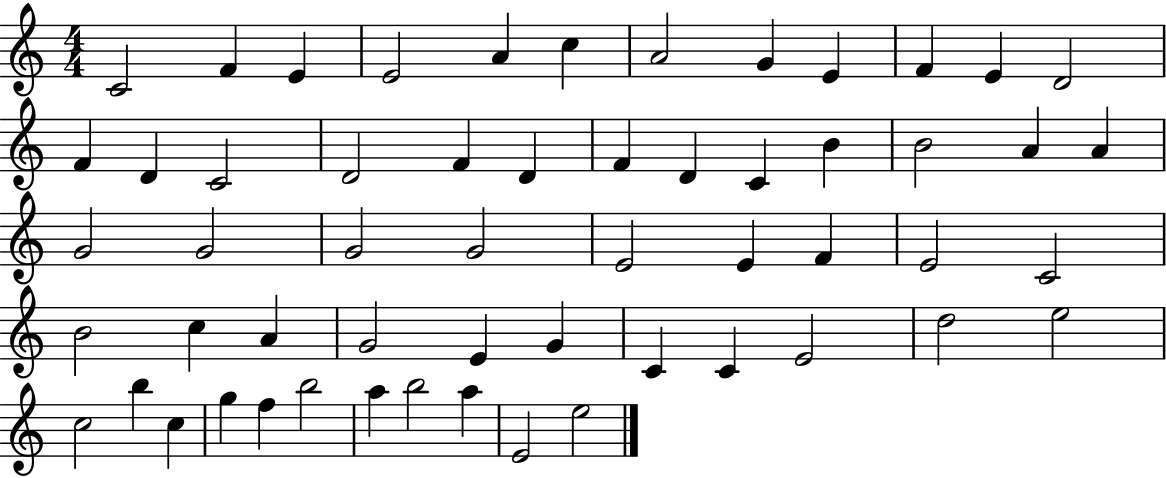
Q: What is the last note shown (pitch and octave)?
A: E5